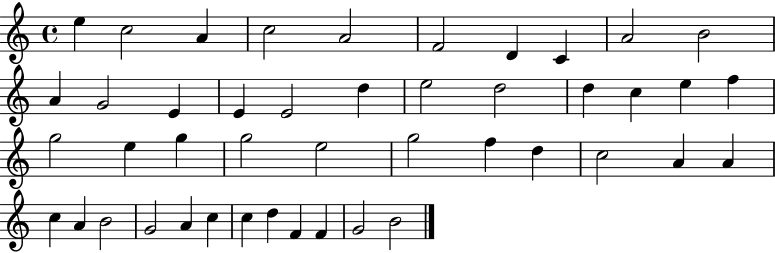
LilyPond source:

{
  \clef treble
  \time 4/4
  \defaultTimeSignature
  \key c \major
  e''4 c''2 a'4 | c''2 a'2 | f'2 d'4 c'4 | a'2 b'2 | \break a'4 g'2 e'4 | e'4 e'2 d''4 | e''2 d''2 | d''4 c''4 e''4 f''4 | \break g''2 e''4 g''4 | g''2 e''2 | g''2 f''4 d''4 | c''2 a'4 a'4 | \break c''4 a'4 b'2 | g'2 a'4 c''4 | c''4 d''4 f'4 f'4 | g'2 b'2 | \break \bar "|."
}